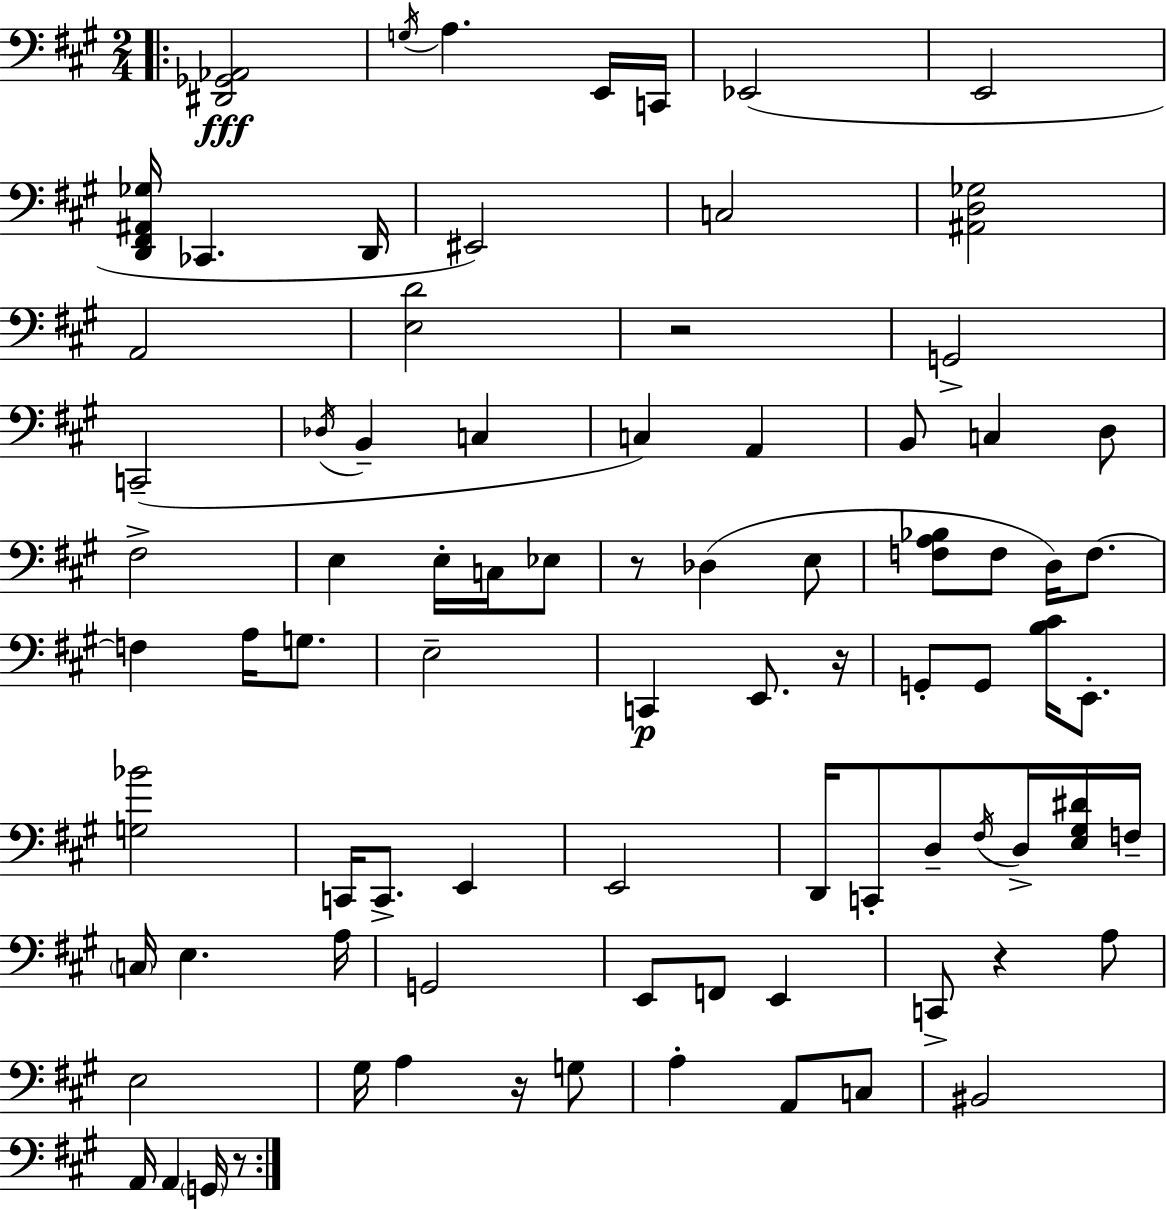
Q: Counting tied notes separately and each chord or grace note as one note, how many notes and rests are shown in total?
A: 84